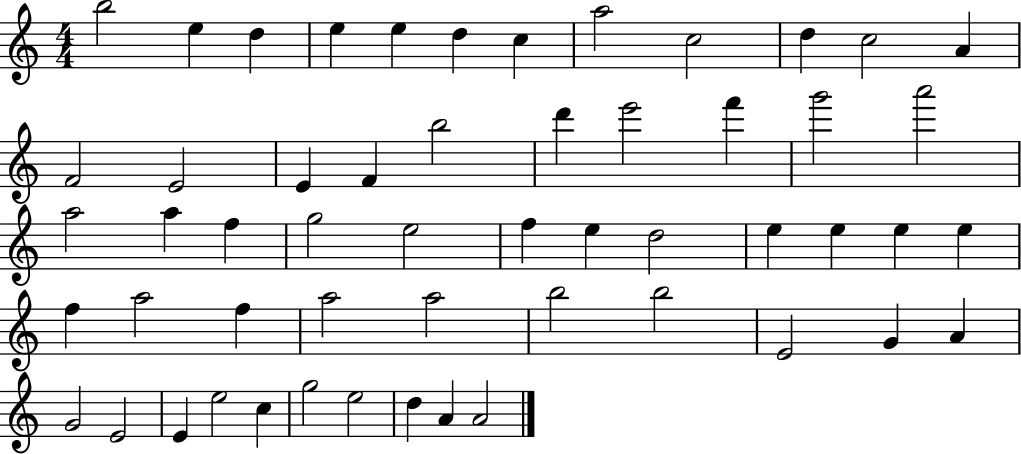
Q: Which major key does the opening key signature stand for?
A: C major